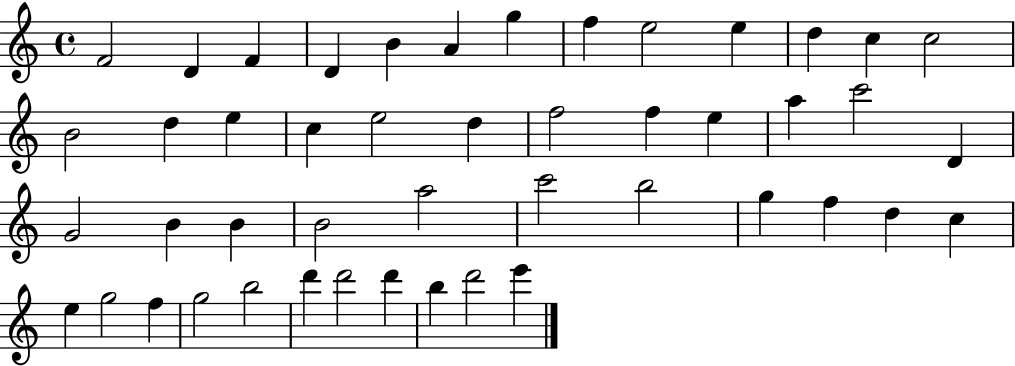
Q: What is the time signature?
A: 4/4